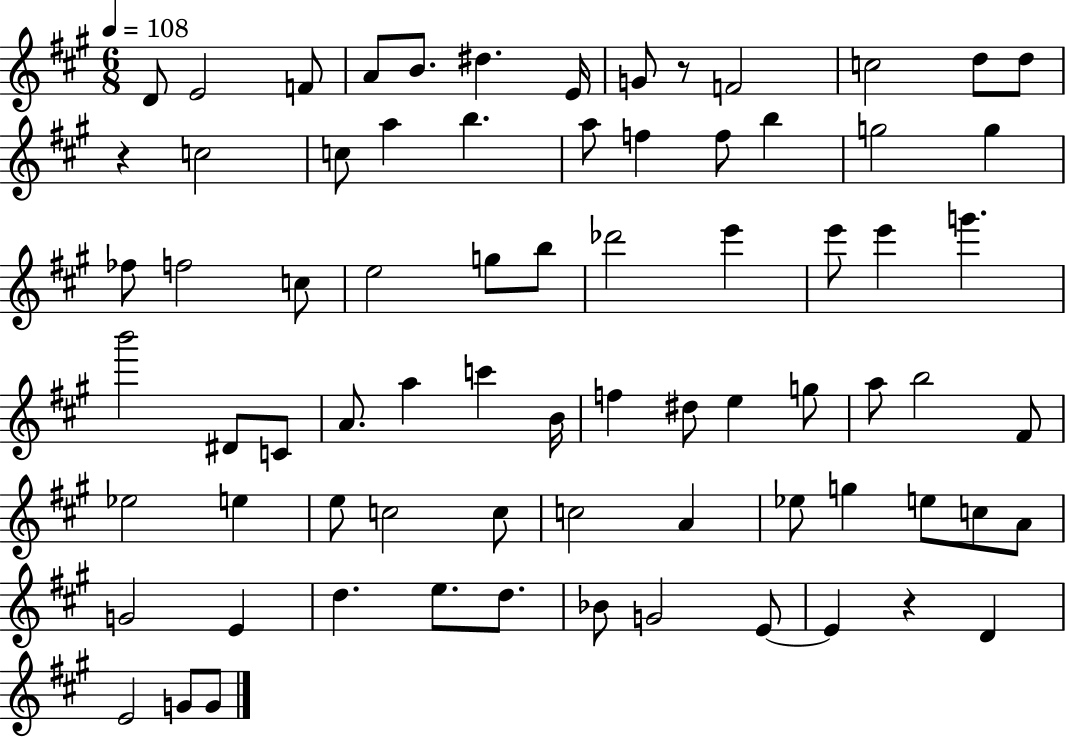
{
  \clef treble
  \numericTimeSignature
  \time 6/8
  \key a \major
  \tempo 4 = 108
  d'8 e'2 f'8 | a'8 b'8. dis''4. e'16 | g'8 r8 f'2 | c''2 d''8 d''8 | \break r4 c''2 | c''8 a''4 b''4. | a''8 f''4 f''8 b''4 | g''2 g''4 | \break fes''8 f''2 c''8 | e''2 g''8 b''8 | des'''2 e'''4 | e'''8 e'''4 g'''4. | \break b'''2 dis'8 c'8 | a'8. a''4 c'''4 b'16 | f''4 dis''8 e''4 g''8 | a''8 b''2 fis'8 | \break ees''2 e''4 | e''8 c''2 c''8 | c''2 a'4 | ees''8 g''4 e''8 c''8 a'8 | \break g'2 e'4 | d''4. e''8. d''8. | bes'8 g'2 e'8~ | e'4 r4 d'4 | \break e'2 g'8 g'8 | \bar "|."
}